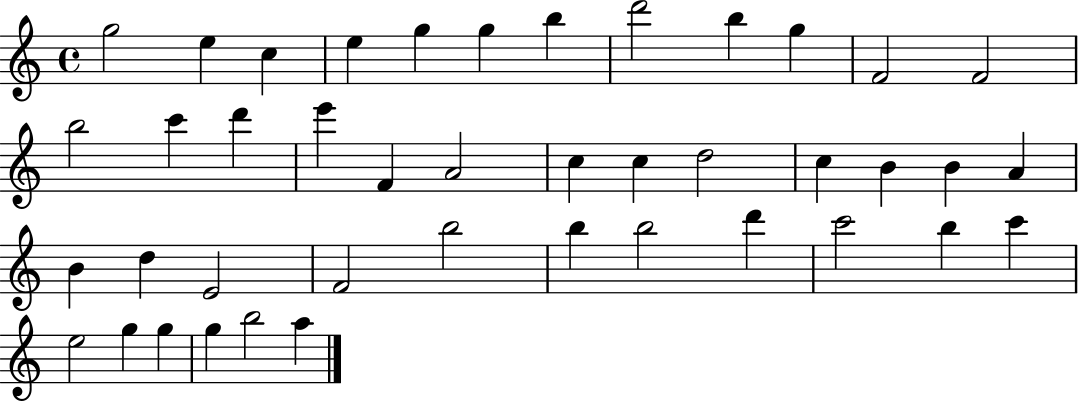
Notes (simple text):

G5/h E5/q C5/q E5/q G5/q G5/q B5/q D6/h B5/q G5/q F4/h F4/h B5/h C6/q D6/q E6/q F4/q A4/h C5/q C5/q D5/h C5/q B4/q B4/q A4/q B4/q D5/q E4/h F4/h B5/h B5/q B5/h D6/q C6/h B5/q C6/q E5/h G5/q G5/q G5/q B5/h A5/q